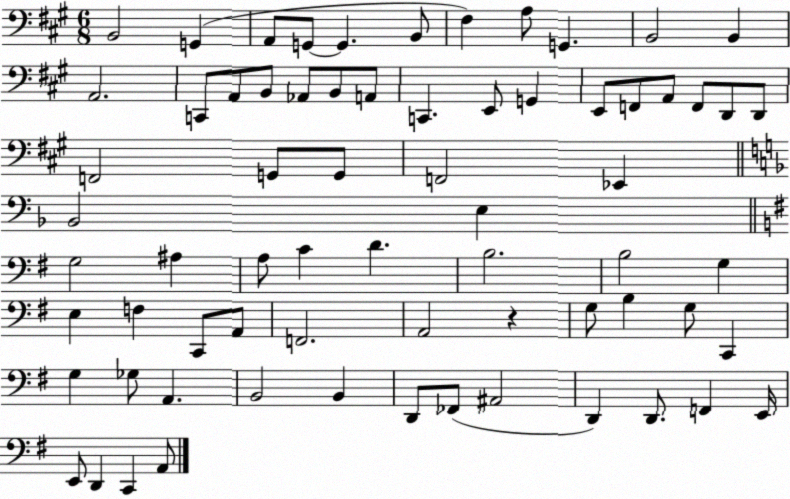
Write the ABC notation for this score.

X:1
T:
M:6/8
L:1/8
K:A clef=bass
B,,4 (=G,,2 | A,, =G,,- =G,,3 B,, | F,2) A, =G,,3 | B,,4 B,,2 |
A,,6 | =C,, A,, B,, _A,, B,, =A,, | =C,,3 E,, =G,,2 | E,, =F,, A,, =F,, D,, D,, |
=F,,4 =G,, =G,, | =F,,4 _E,,2 ||
K:Dm clef=bass
B,,4 E,2 ||
K:G clef=bass
G,4 ^A,2 | A, C2 D3 | B,6 | B,4 G,2 |
E,2 =F,2 C,, A,, | =F,,6 | A,,4 z2 | G, B,2 G, C,,2 |
G,2 _G, A,,3 | B,,4 B,,2 | D,, (_F,, ^A,,4 | D,,2) D,,3/2 =F,,2 E,,/2 |
E,, D,,2 C,,2 A,, |]